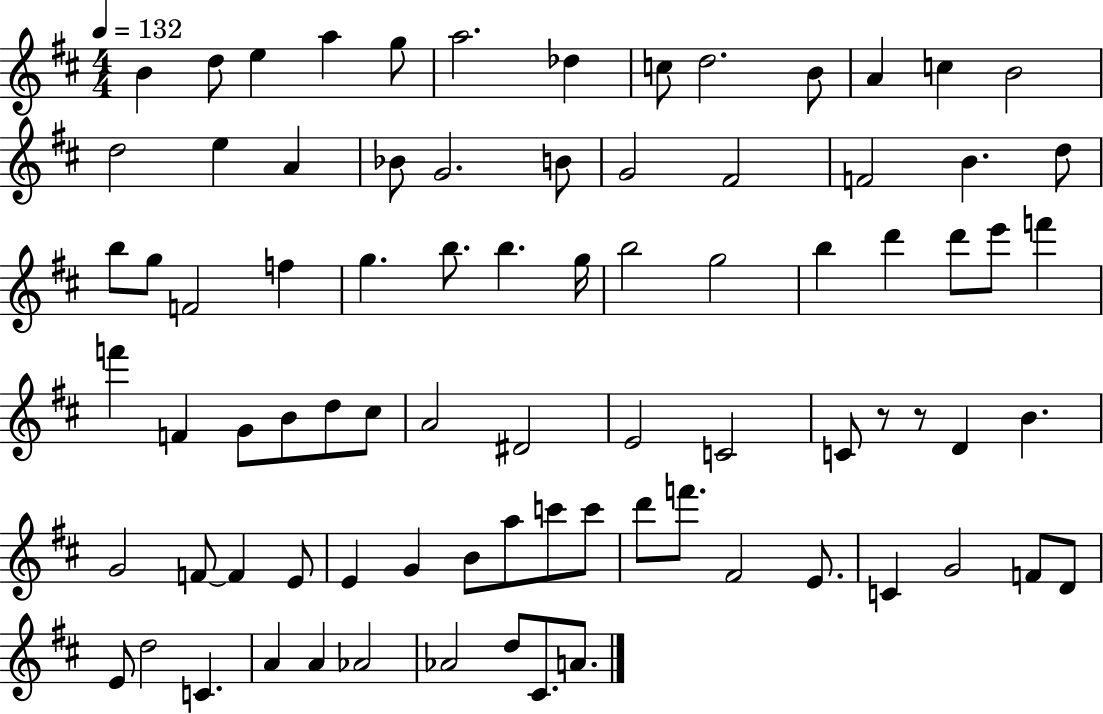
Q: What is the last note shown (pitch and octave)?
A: A4